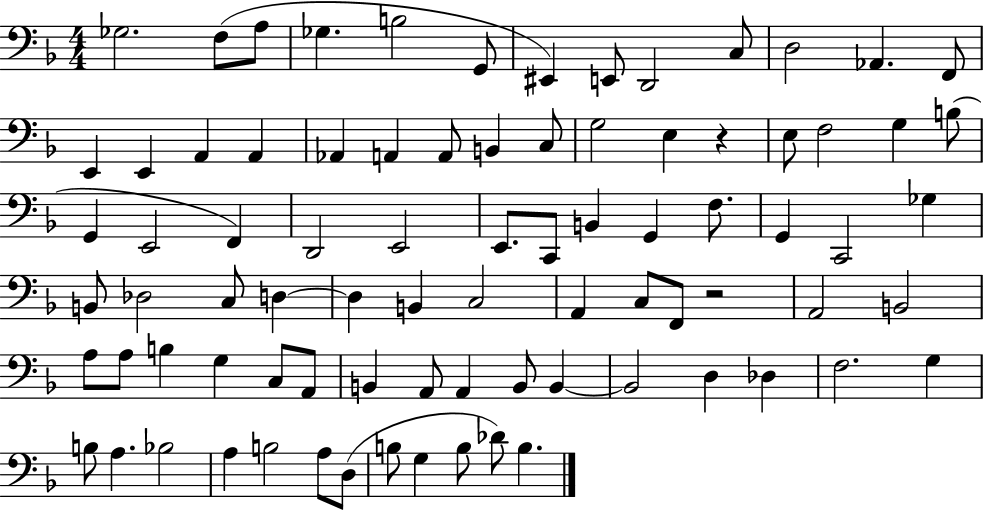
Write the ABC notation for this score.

X:1
T:
M:4/4
L:1/8
K:F clef=bass
_G,6 (F, A, | _G,3 =B,4 =G,, | ^E,,2) =E,, D,,4 C, | D,4 _A,,3 F,, |
E,,2 E,,2 A,,2 A,,2 | _A,,2 =A,,2 =A,, =B,,2 C, | G,4 E,2 z2 | E, F,4 G,2 (=B, |
G,,2 E,,4 F,,2) | D,,4 E,,4 | E,,3/2 C,, =B,,2 G,,2 F,3/2 | G,,2 C,,4 _G,2 |
=B,, _D,4 C, =D,2- | D,2 =B,,2 C,4 | A,,2 C, F,, z4 | A,,4 =B,,4 |
A, A, =B,2 G,2 C, A,, | =B,,2 A,, A,,2 =B,, =B,,2- | =B,,4 D,2 _D,2 | F,6 G,2 |
=B, A,3 _B,4 | A,2 =B,4 A, (D, | =B, G,2 =B, _D) =B,3 |]